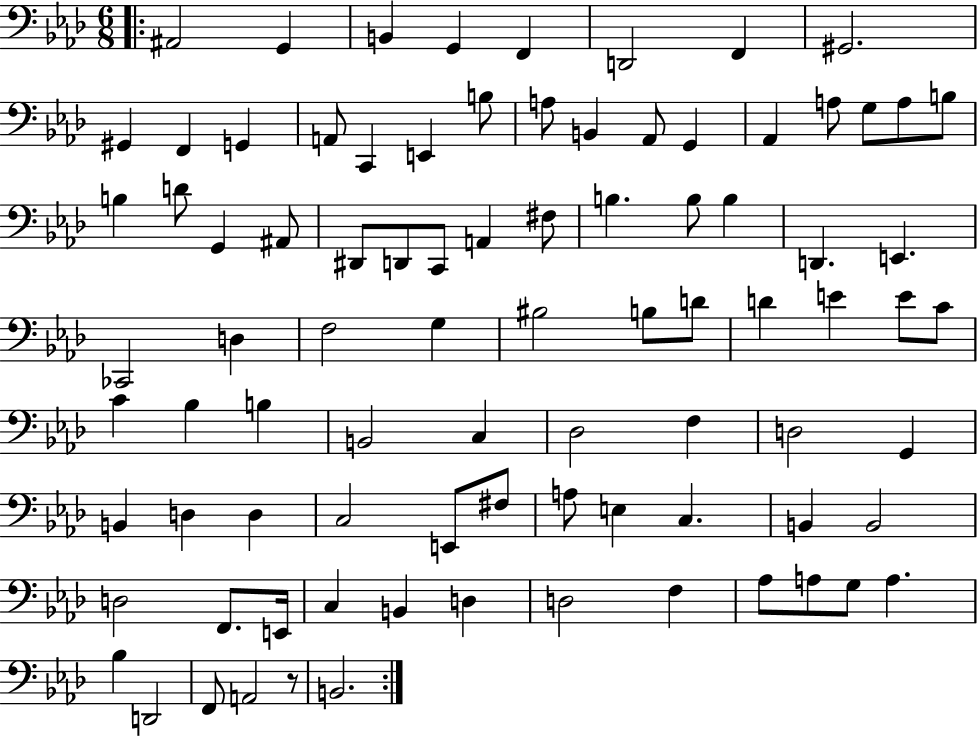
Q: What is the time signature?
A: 6/8